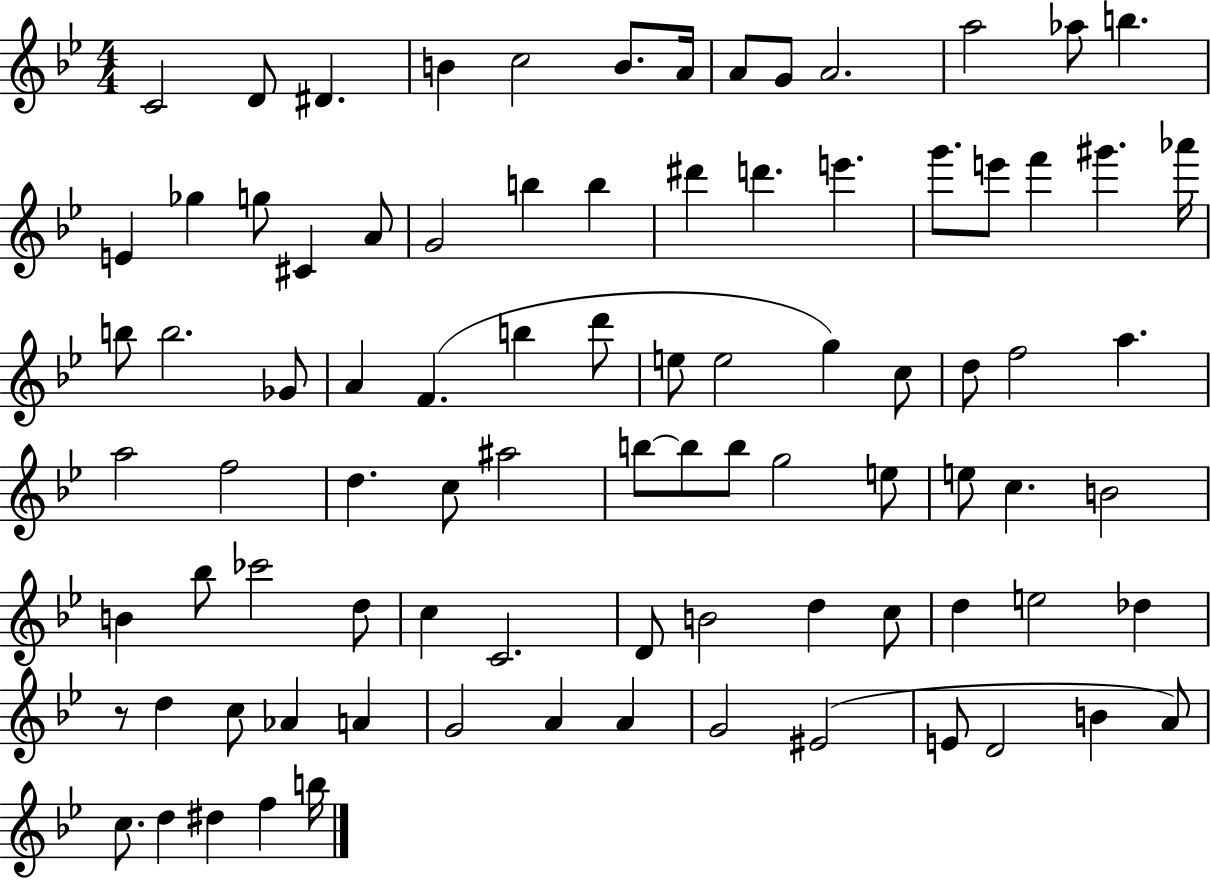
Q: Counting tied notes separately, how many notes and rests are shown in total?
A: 88